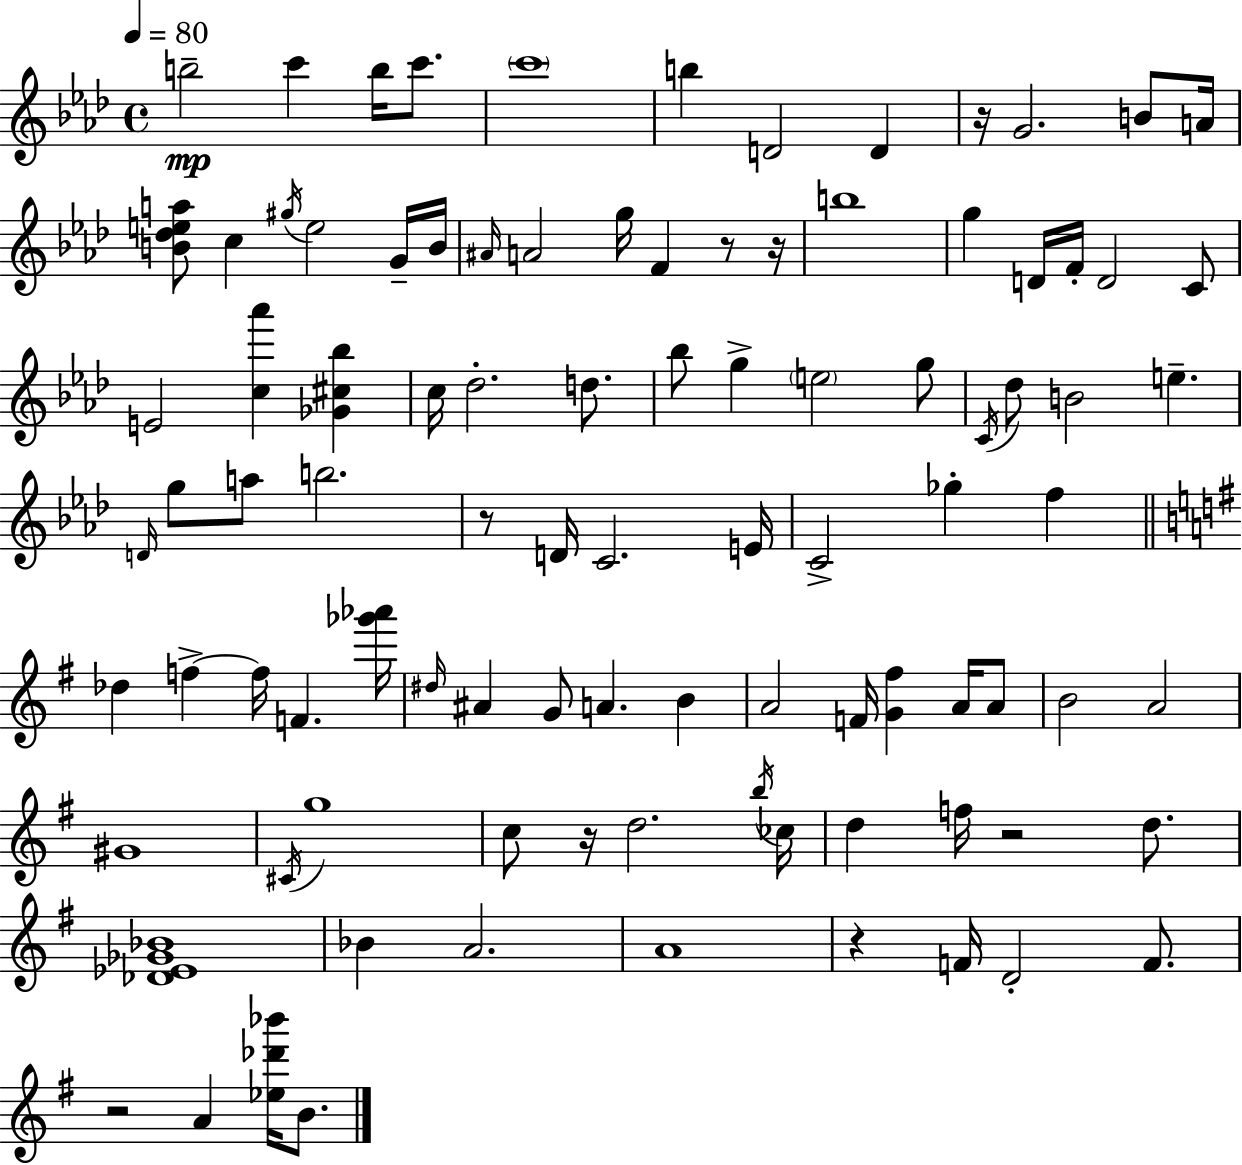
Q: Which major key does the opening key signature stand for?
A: Ab major